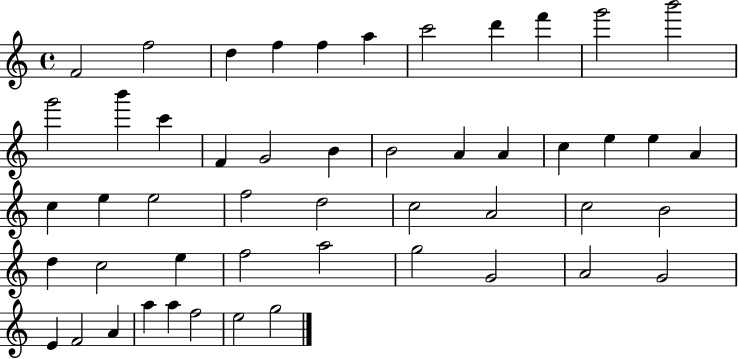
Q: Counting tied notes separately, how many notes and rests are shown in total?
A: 50